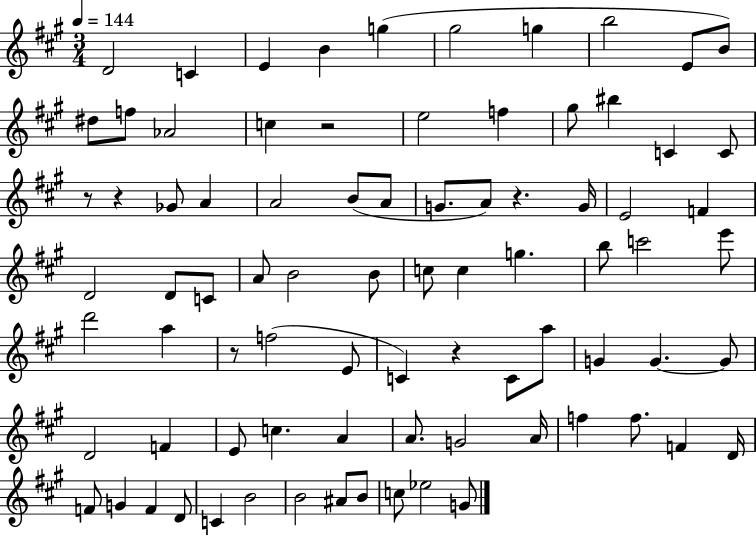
{
  \clef treble
  \numericTimeSignature
  \time 3/4
  \key a \major
  \tempo 4 = 144
  d'2 c'4 | e'4 b'4 g''4( | gis''2 g''4 | b''2 e'8 b'8) | \break dis''8 f''8 aes'2 | c''4 r2 | e''2 f''4 | gis''8 bis''4 c'4 c'8 | \break r8 r4 ges'8 a'4 | a'2 b'8( a'8 | g'8. a'8) r4. g'16 | e'2 f'4 | \break d'2 d'8 c'8 | a'8 b'2 b'8 | c''8 c''4 g''4. | b''8 c'''2 e'''8 | \break d'''2 a''4 | r8 f''2( e'8 | c'4) r4 c'8 a''8 | g'4 g'4.~ g'8 | \break d'2 f'4 | e'8 c''4. a'4 | a'8. g'2 a'16 | f''4 f''8. f'4 d'16 | \break f'8 g'4 f'4 d'8 | c'4 b'2 | b'2 ais'8 b'8 | c''8 ees''2 g'8 | \break \bar "|."
}